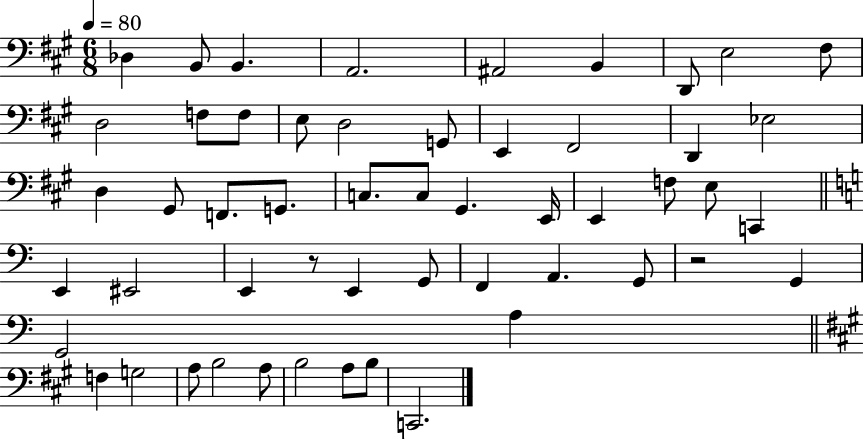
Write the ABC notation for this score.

X:1
T:
M:6/8
L:1/8
Q:1/4=80
K:A clef=bass
_D,2 B,, B,,3 | A,,6 | ^A,,4 B,,2 | D,, E,4 F, |
D,4 =F, =F, | E, D,4 =G,, | E,,2 F,,4 | D,,2 _E,4 |
D,2 G,, =F,,3/2 =G,,3/2 | =C,3/2 =C, G,,3 E,,/2 | E,,2 =F, E, =C,,2 ||
K:C clef=bass
E,,2 ^E,,4 | E,,2 z E,,2 G,, | F,,2 A,,3 G,, | z4 G,,2 |
G,,4 A,2 ||
K:A clef=bass
=F,2 =G,4 | A, B,4 A, | B,4 A, B, | =C,,6 |]